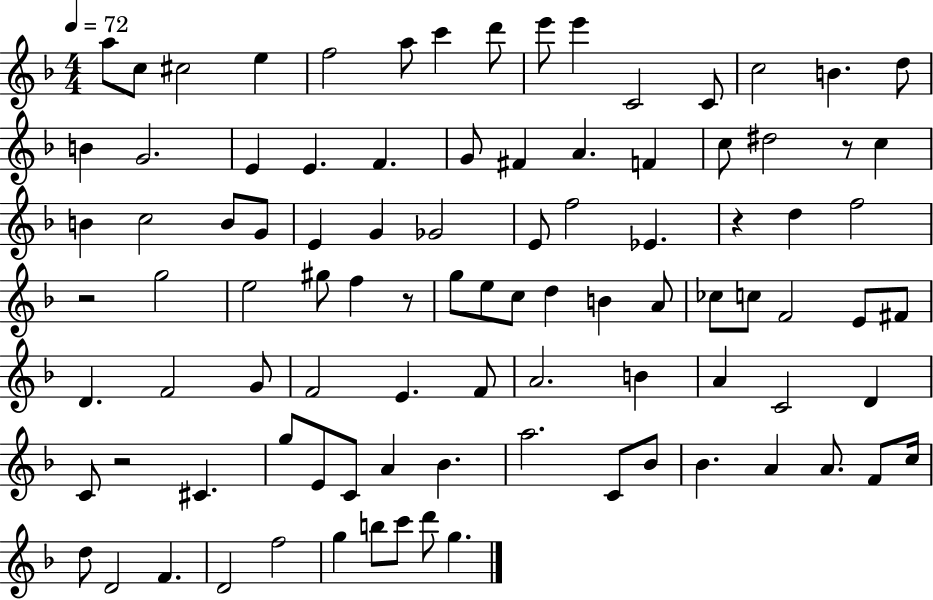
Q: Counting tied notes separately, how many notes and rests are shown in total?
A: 95